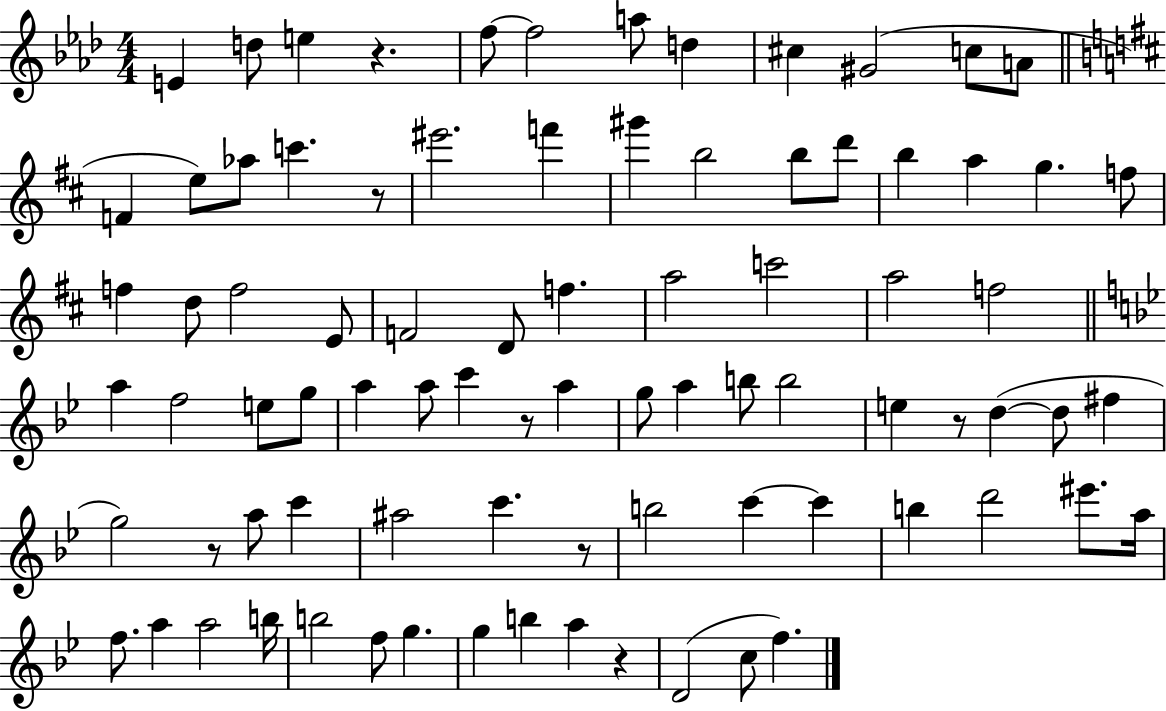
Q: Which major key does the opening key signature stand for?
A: Ab major